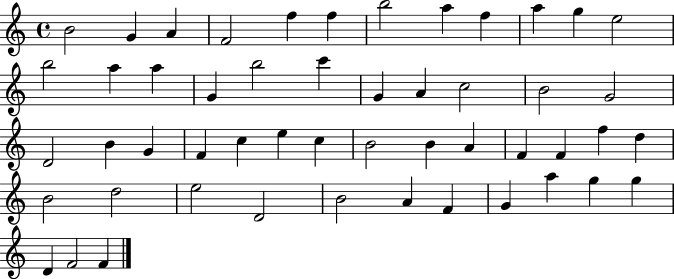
B4/h G4/q A4/q F4/h F5/q F5/q B5/h A5/q F5/q A5/q G5/q E5/h B5/h A5/q A5/q G4/q B5/h C6/q G4/q A4/q C5/h B4/h G4/h D4/h B4/q G4/q F4/q C5/q E5/q C5/q B4/h B4/q A4/q F4/q F4/q F5/q D5/q B4/h D5/h E5/h D4/h B4/h A4/q F4/q G4/q A5/q G5/q G5/q D4/q F4/h F4/q